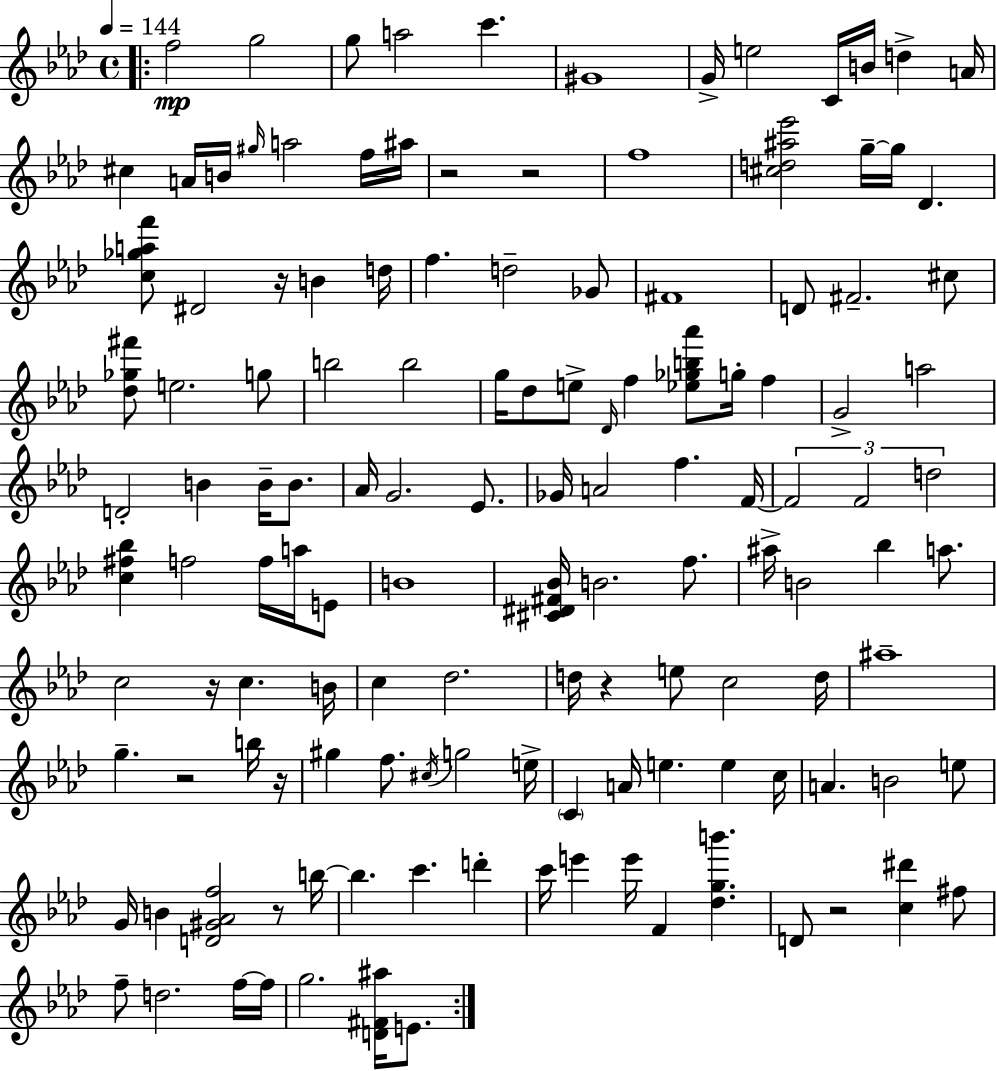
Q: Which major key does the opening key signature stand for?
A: Ab major